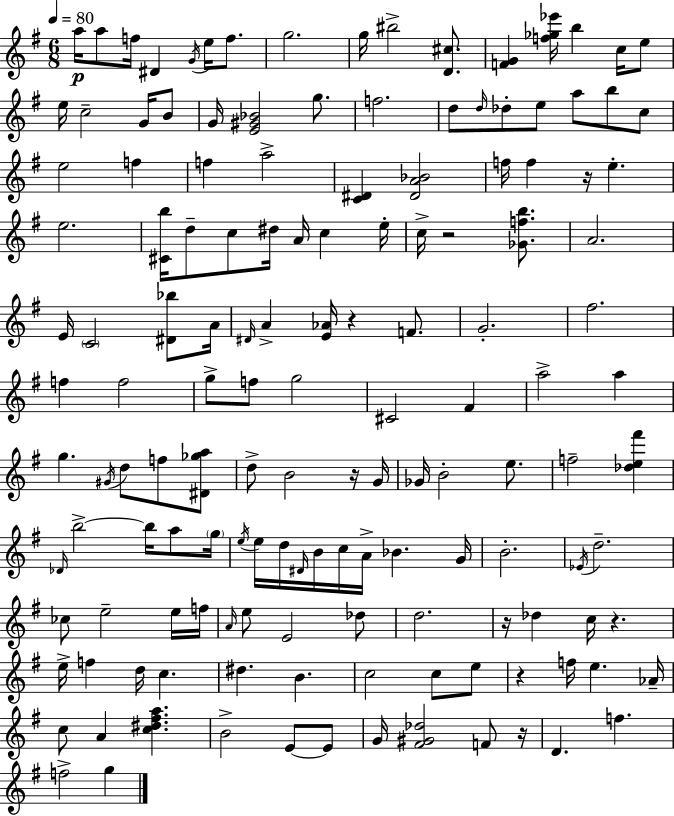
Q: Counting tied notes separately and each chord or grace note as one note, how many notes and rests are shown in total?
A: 144